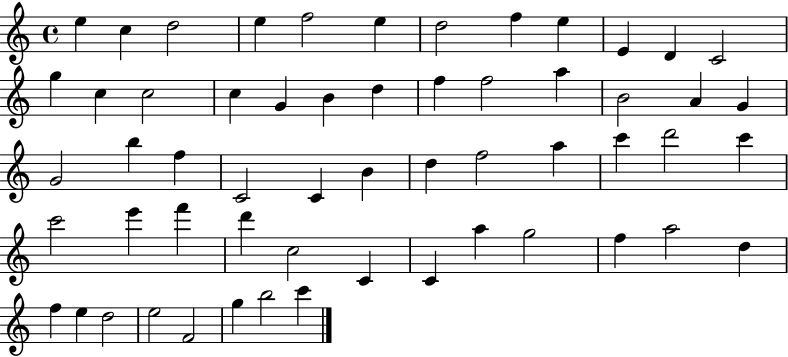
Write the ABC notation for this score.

X:1
T:
M:C
L:1/8
K:C
e2 c2 d4 | e2 f4 e2 | d4 f2 e2 | E2 D2 C4 |
g2 c2 c4 | c2 G2 B2 d2 | f2 f4 a2 | B4 A2 G2 |
G4 b2 f2 | C4 C2 B2 | d2 f4 a2 | c'2 d'4 c'2 |
c'4 e'2 f'2 | d'2 c4 C2 | C2 a2 g4 | f2 a4 d2 |
f2 e2 d4 | e4 F4 | g2 b4 c'2 |]